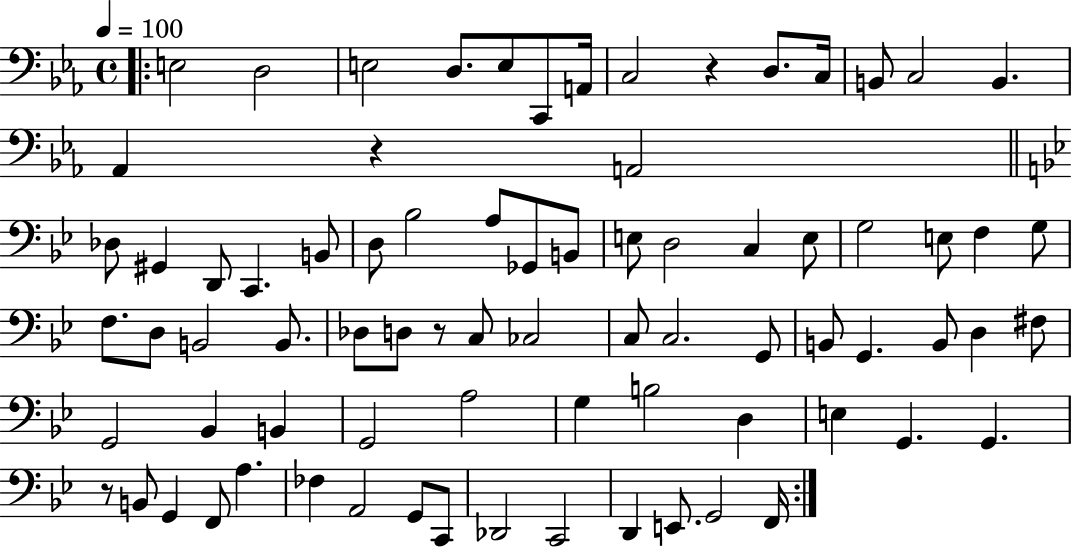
{
  \clef bass
  \time 4/4
  \defaultTimeSignature
  \key ees \major
  \tempo 4 = 100
  \repeat volta 2 { \bar ".|:" e2 d2 | e2 d8. e8 c,8 a,16 | c2 r4 d8. c16 | b,8 c2 b,4. | \break aes,4 r4 a,2 | \bar "||" \break \key g \minor des8 gis,4 d,8 c,4. b,8 | d8 bes2 a8 ges,8 b,8 | e8 d2 c4 e8 | g2 e8 f4 g8 | \break f8. d8 b,2 b,8. | des8 d8 r8 c8 ces2 | c8 c2. g,8 | b,8 g,4. b,8 d4 fis8 | \break g,2 bes,4 b,4 | g,2 a2 | g4 b2 d4 | e4 g,4. g,4. | \break r8 b,8 g,4 f,8 a4. | fes4 a,2 g,8 c,8 | des,2 c,2 | d,4 e,8. g,2 f,16 | \break }
}